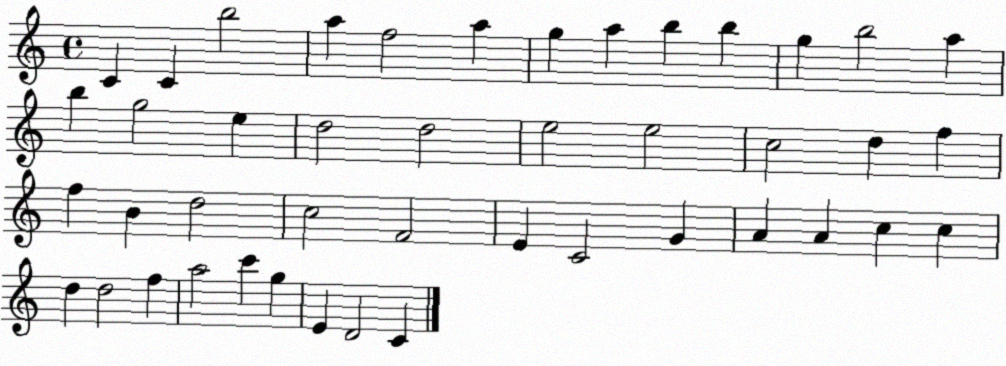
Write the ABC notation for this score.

X:1
T:
M:C
L:1/8
K:C
C2 C2 b4 | a2 f4 a2 | g2 a2 b2 b2 | g2 b4 a2 |
b2 g4 e2 | d4 d4 | e4 e4 | c4 d2 f2 |
f2 B2 d4 | c4 F4 | E2 C4 G2 | A2 A2 c2 c2 |
d2 d4 f2 | a4 c'2 g2 | E2 D4 C2 |]